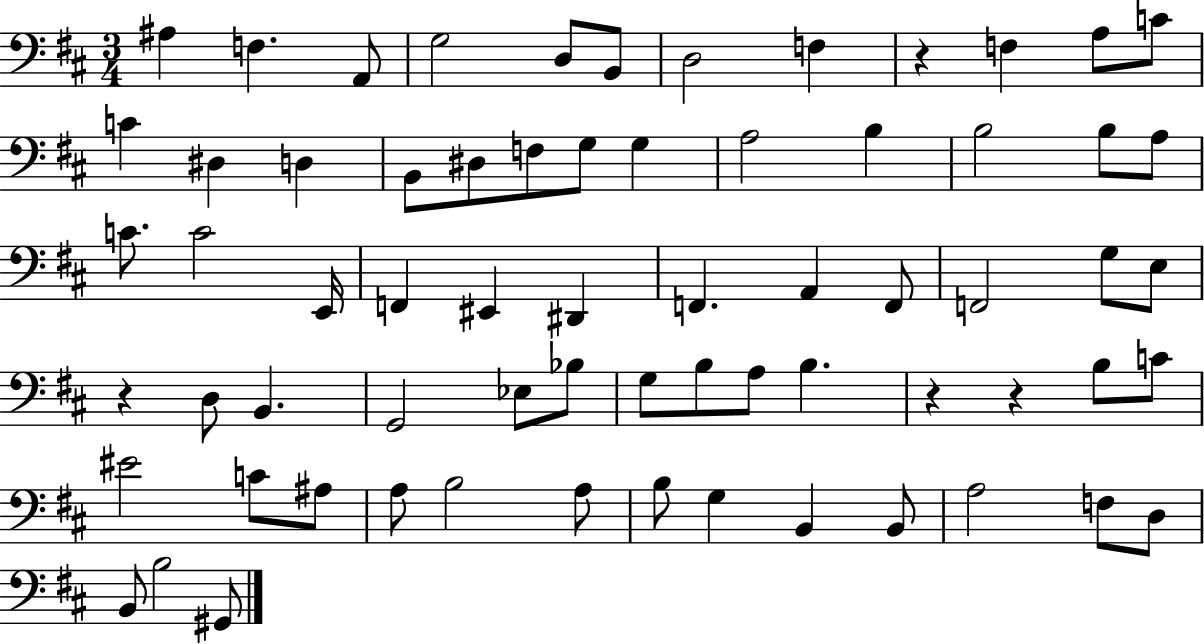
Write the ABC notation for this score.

X:1
T:
M:3/4
L:1/8
K:D clef=bass
^A,2 =F,3 =A,, | G,4 D, B,, | D,4 =F,2 | z2 =F,2 A, =C |
=C2 ^D,2 =D,2 | B,, ^D, =F, G, G,2 | A,4 B,2 | B,4 B, A, |
=C3/2 =C4 E,,/2 | =F,,2 ^E,,2 ^D,,2 | =F,,3 A,,2 =F,, | =F,,4 G, E, |
z2 D, B,,3 | G,,4 _E, _B, | G, B, A, B,3 | z2 z2 B, =C |
^E4 =C ^A, | A, B,4 A, | B, G,2 B,,2 B,, | A,4 =F, D, |
B,, B,4 ^G,, |]